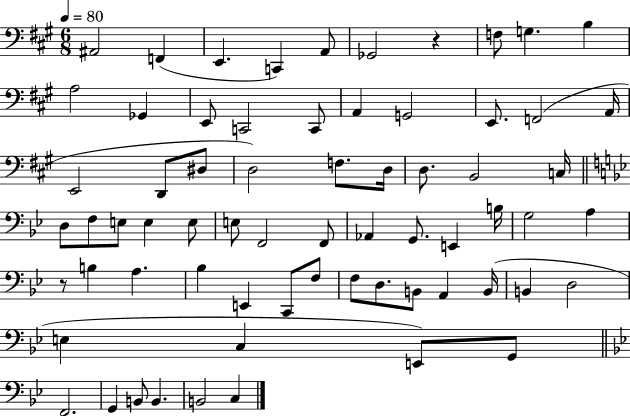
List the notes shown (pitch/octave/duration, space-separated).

A#2/h F2/q E2/q. C2/q A2/e Gb2/h R/q F3/e G3/q. B3/q A3/h Gb2/q E2/e C2/h C2/e A2/q G2/h E2/e. F2/h A2/s E2/h D2/e D#3/e D3/h F3/e. D3/s D3/e. B2/h C3/s D3/e F3/e E3/e E3/q E3/e E3/e F2/h F2/e Ab2/q G2/e. E2/q B3/s G3/h A3/q R/e B3/q A3/q. Bb3/q E2/q C2/e F3/e F3/e D3/e. B2/e A2/q B2/s B2/q D3/h E3/q C3/q E2/e G2/e F2/h. G2/q B2/e B2/q. B2/h C3/q